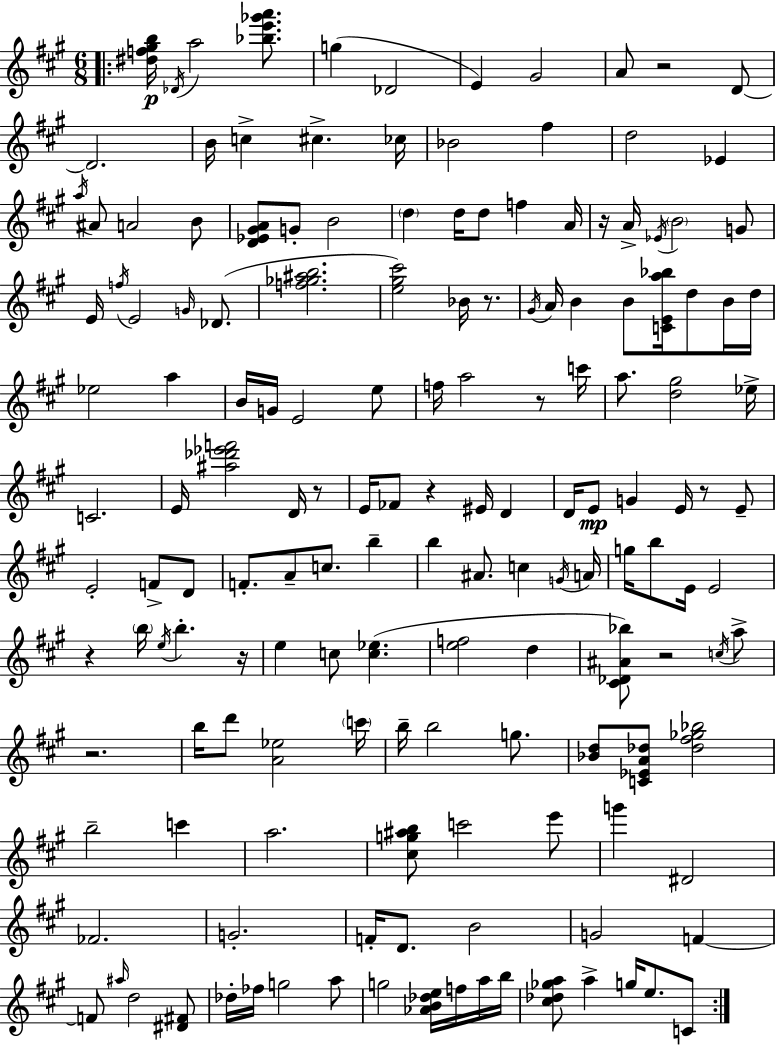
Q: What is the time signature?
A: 6/8